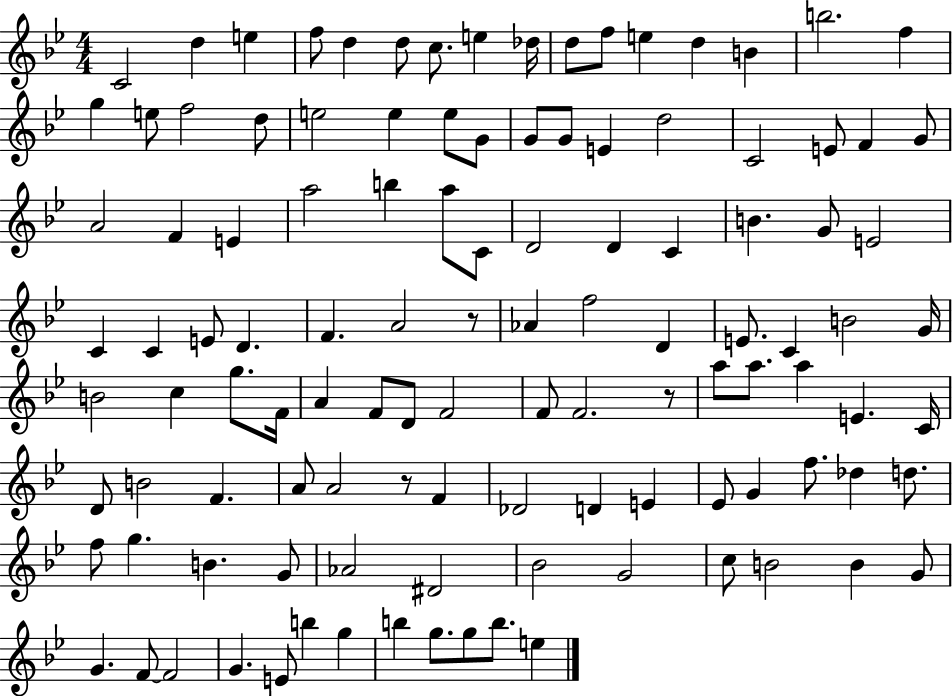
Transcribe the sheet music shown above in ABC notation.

X:1
T:
M:4/4
L:1/8
K:Bb
C4 d2 =e2 | f d2 d c3/2 =e2 _d/2 | d f =e2 d2 =B2 | =b6 f2 |
g2 =e f4 d | =e4 =e2 =e G | G G =E2 d4 | C4 =E F2 G |
A4 F2 =E2 | a4 =b2 a C | D4 D2 C2 | =B3 G =E4 |
C2 C2 =E D3 | F3 A4 z | _A2 f4 D2 | =E3/2 C2 =B4 G/2 |
=B4 c2 g3/2 F/2 | A2 F D F4 | F F6 z | a a3/2 a2 =E3 C/2 |
D =B4 F3 | A A4 z F2 | _D4 =D2 =E2 | E G2 f3/2 _d2 =d3/2 |
f g3 =B3 G | _A4 ^D4 | B4 G4 | c =B4 =B2 G |
G3 F- F4 | G3 =E =b2 g2 | =b2 g3/2 g =b3/2 =e2 |]